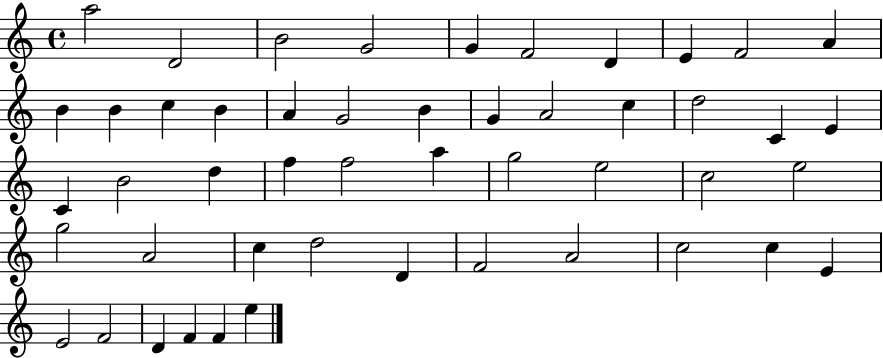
A5/h D4/h B4/h G4/h G4/q F4/h D4/q E4/q F4/h A4/q B4/q B4/q C5/q B4/q A4/q G4/h B4/q G4/q A4/h C5/q D5/h C4/q E4/q C4/q B4/h D5/q F5/q F5/h A5/q G5/h E5/h C5/h E5/h G5/h A4/h C5/q D5/h D4/q F4/h A4/h C5/h C5/q E4/q E4/h F4/h D4/q F4/q F4/q E5/q